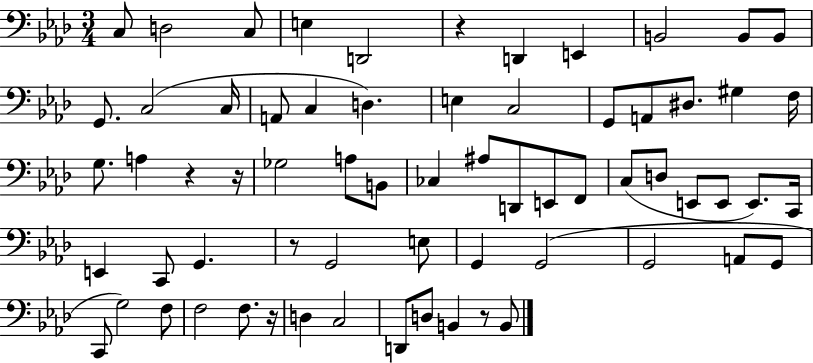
C3/e D3/h C3/e E3/q D2/h R/q D2/q E2/q B2/h B2/e B2/e G2/e. C3/h C3/s A2/e C3/q D3/q. E3/q C3/h G2/e A2/e D#3/e. G#3/q F3/s G3/e. A3/q R/q R/s Gb3/h A3/e B2/e Cb3/q A#3/e D2/e E2/e F2/e C3/e D3/e E2/e E2/e E2/e. C2/s E2/q C2/e G2/q. R/e G2/h E3/e G2/q G2/h G2/h A2/e G2/e C2/e G3/h F3/e F3/h F3/e. R/s D3/q C3/h D2/e D3/e B2/q R/e B2/e